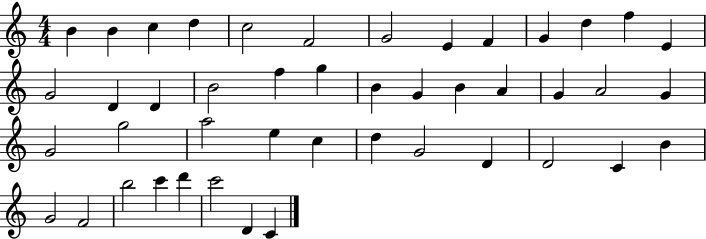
{
  \clef treble
  \numericTimeSignature
  \time 4/4
  \key c \major
  b'4 b'4 c''4 d''4 | c''2 f'2 | g'2 e'4 f'4 | g'4 d''4 f''4 e'4 | \break g'2 d'4 d'4 | b'2 f''4 g''4 | b'4 g'4 b'4 a'4 | g'4 a'2 g'4 | \break g'2 g''2 | a''2 e''4 c''4 | d''4 g'2 d'4 | d'2 c'4 b'4 | \break g'2 f'2 | b''2 c'''4 d'''4 | c'''2 d'4 c'4 | \bar "|."
}